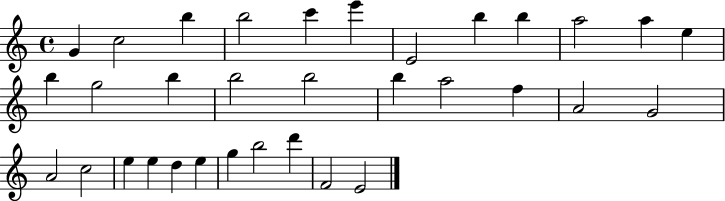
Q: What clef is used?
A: treble